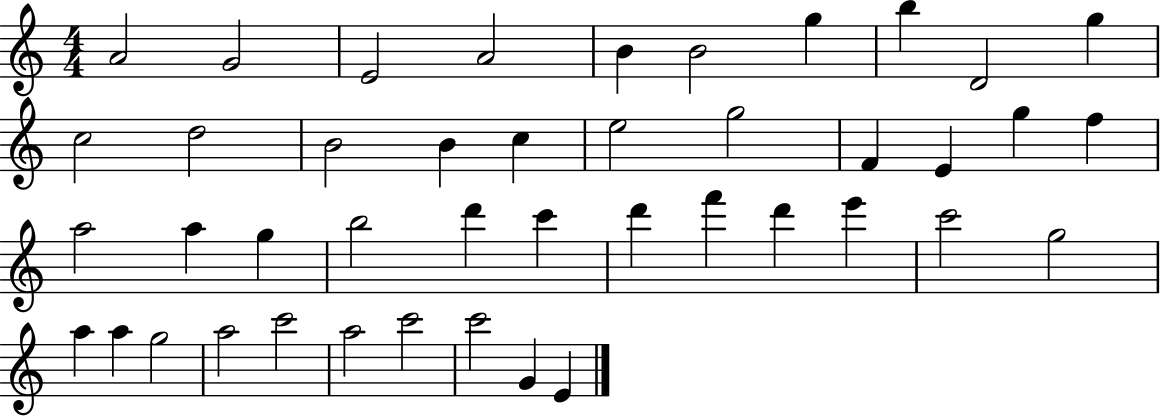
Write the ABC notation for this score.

X:1
T:
M:4/4
L:1/8
K:C
A4 G4 | E4 A4 | B2 B4 g2 | b2 D4 g2 |
c4 d4 | B4 B2 c2 | e4 g4 | F2 E2 g2 f2 |
a4 a2 g2 | b4 d'2 c'2 | d'2 f'2 d'2 e'2 | c'4 g4 |
a2 a2 g4 | a4 c'4 | a4 c'4 | c'4 G2 E2 |]